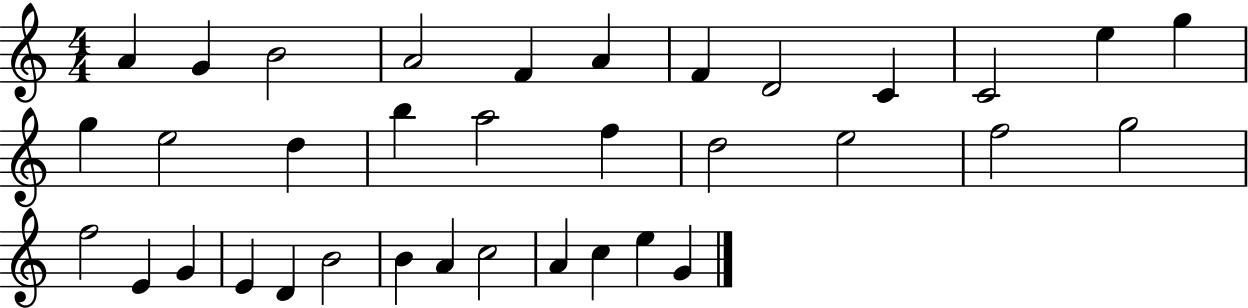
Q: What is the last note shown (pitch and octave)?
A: G4